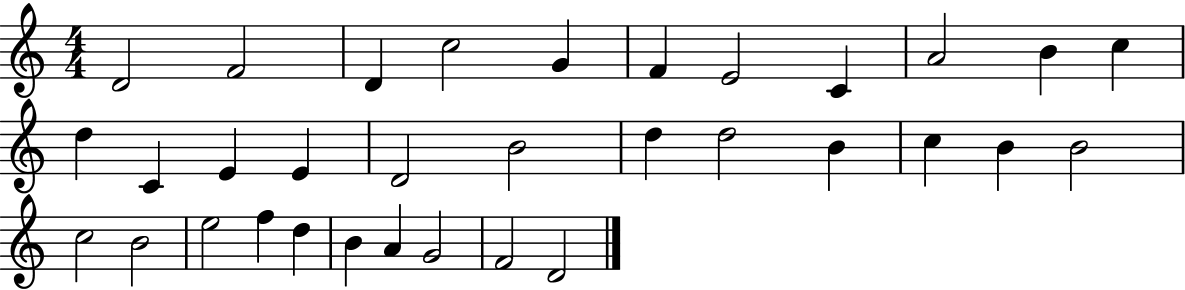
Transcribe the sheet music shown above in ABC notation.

X:1
T:
M:4/4
L:1/8
K:C
D4 F4 | D2 c4 G2 | F2 E4 C2 | A4 B2 c2 |
d2 C2 E2 E2 | D4 B4 | d2 d4 B2 | c2 B2 B4 |
c4 B4 | e4 f2 d2 | B2 A2 G4 | F4 D4 |]